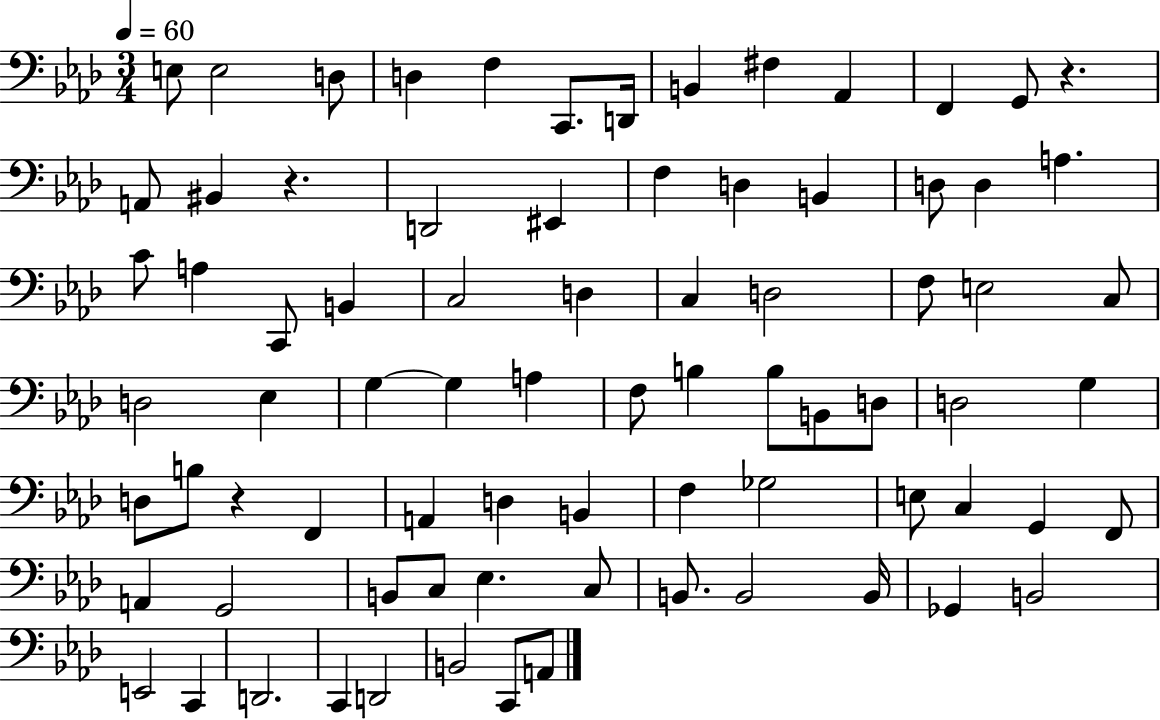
{
  \clef bass
  \numericTimeSignature
  \time 3/4
  \key aes \major
  \tempo 4 = 60
  e8 e2 d8 | d4 f4 c,8. d,16 | b,4 fis4 aes,4 | f,4 g,8 r4. | \break a,8 bis,4 r4. | d,2 eis,4 | f4 d4 b,4 | d8 d4 a4. | \break c'8 a4 c,8 b,4 | c2 d4 | c4 d2 | f8 e2 c8 | \break d2 ees4 | g4~ g4 a4 | f8 b4 b8 b,8 d8 | d2 g4 | \break d8 b8 r4 f,4 | a,4 d4 b,4 | f4 ges2 | e8 c4 g,4 f,8 | \break a,4 g,2 | b,8 c8 ees4. c8 | b,8. b,2 b,16 | ges,4 b,2 | \break e,2 c,4 | d,2. | c,4 d,2 | b,2 c,8 a,8 | \break \bar "|."
}